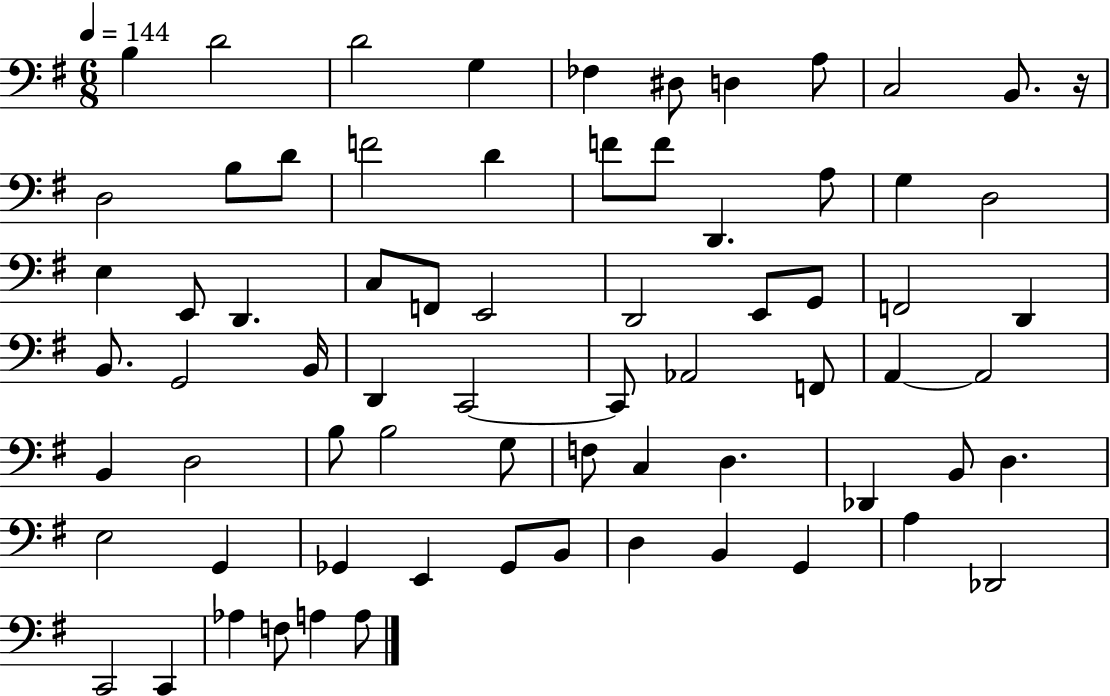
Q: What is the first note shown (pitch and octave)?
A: B3